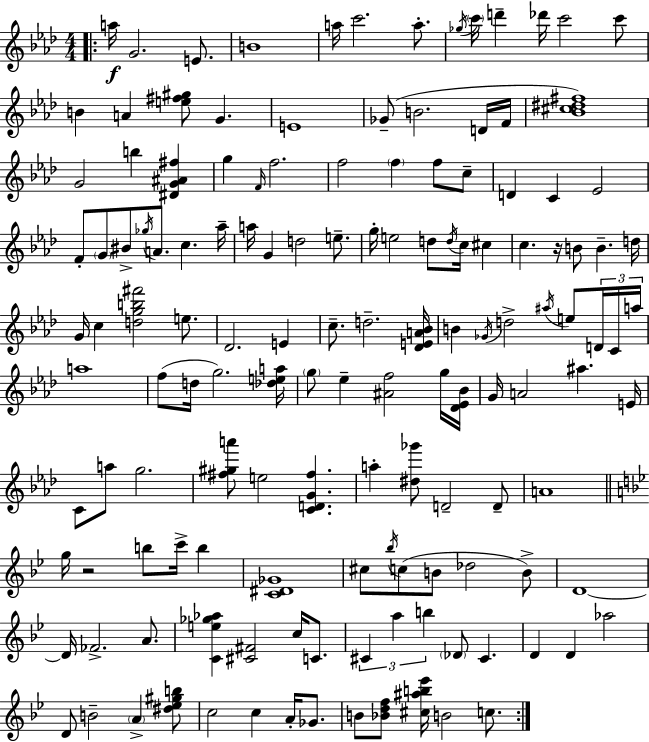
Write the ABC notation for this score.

X:1
T:
M:4/4
L:1/8
K:Fm
|: !f!=a/2 G6 =E3/2 | =B8 | =a/2 c'6 .=a3/2 | {/_g/2} c'/2 !tenuto!=d'2 _d'/2 c'4 c' |
=B2 =A2 [=e^f^g] =G3 | =E8 | (!tenuto!_G =B6 =D/2 F/2 | [B^c^d^f]8) |
G4 =b2 [^DG^A^f]2 | g2 {F/2} f6 | f4 f2 f !tenuto!c | =D2 C2 E4 |
.F G !accent!^B {/_g/2} =A3/2 c3 !tenuto!_a/2 | =a/2 G2 =d4 !tenuto!=e3/2 | .g/2 =e4 =d {/=d/2} c/2 ^c2 | c3 z/2 =B !tenuto!=B3 =d/2 |
G/2 c2 [=dg=b^f']4 =e3/2 | D6 =E2 | !tenuto!c3/2 !tenuto!=d6 [_D=E=AB]/2 | =B2 {/_G/2} !accent!=d4 {/^a/2} =e (3=D/2 C/2 =a/2 |
=a8 | (f =d/2 g6) [_d=e=a]/2 | g !tenuto!e2 [^Af]4 g/2 [DEB]/2 | G/2 =A4 ^a3 =E/2 |
C =a g6 | [^f^g=a'] =e4 [C=D=G^f]3 | .=a2 [^d_g'] !tenuto!=D4 !tenuto!=D | =A8 ||
K:Bb
g/2 z4 =b !accent!c'/2 =b2 | [C^D_G]8 | ^c {/b/2} (=c =B _d4 !accent!=B) | D8- |
D/2 !accent!_F6 A3/2 | [C=e_g_a]2 [^C^F]4 =c/2 =C3/2 | (3^C2 a2 =b2 _D ^C3 | D2 D2 _a4 |
D !tenuto!=B4 !accent!A2 [^de^g=b] | c4 c2 .A/2 _G3/2 | =B [_Bdf] [^c^a=be']/2 =B4 =c3/2 :|